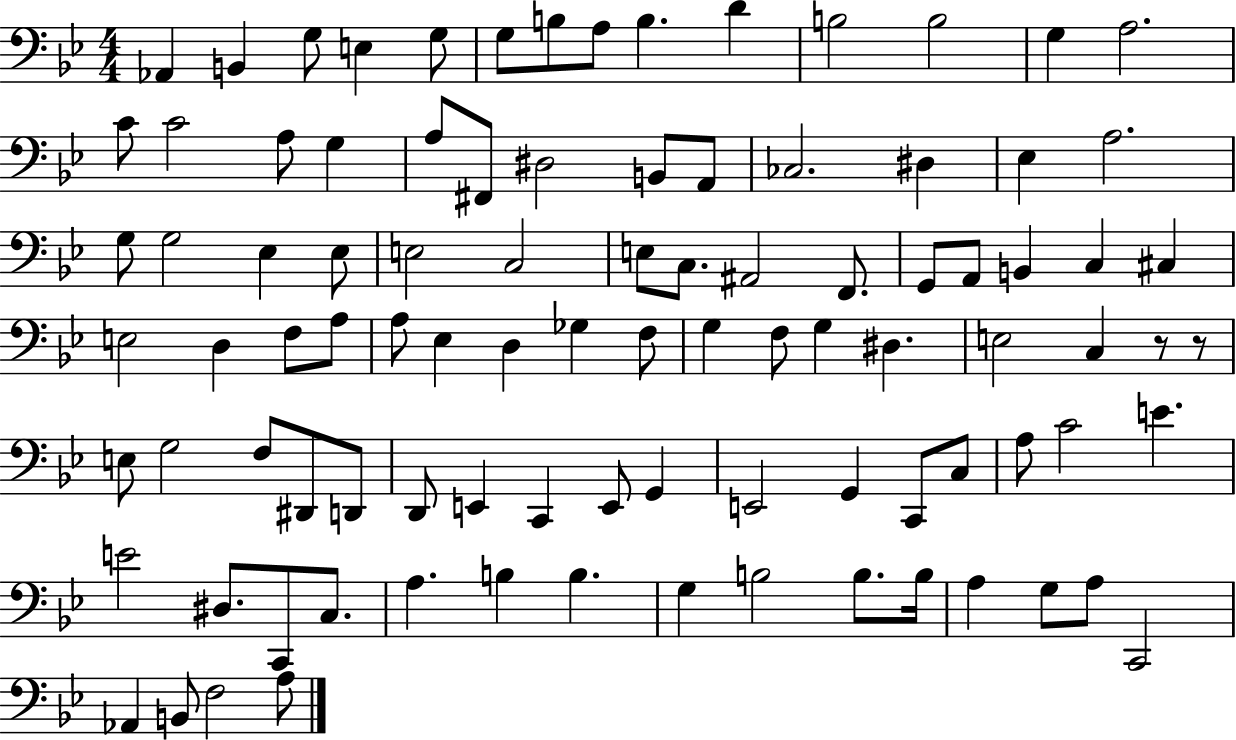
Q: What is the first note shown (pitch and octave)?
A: Ab2